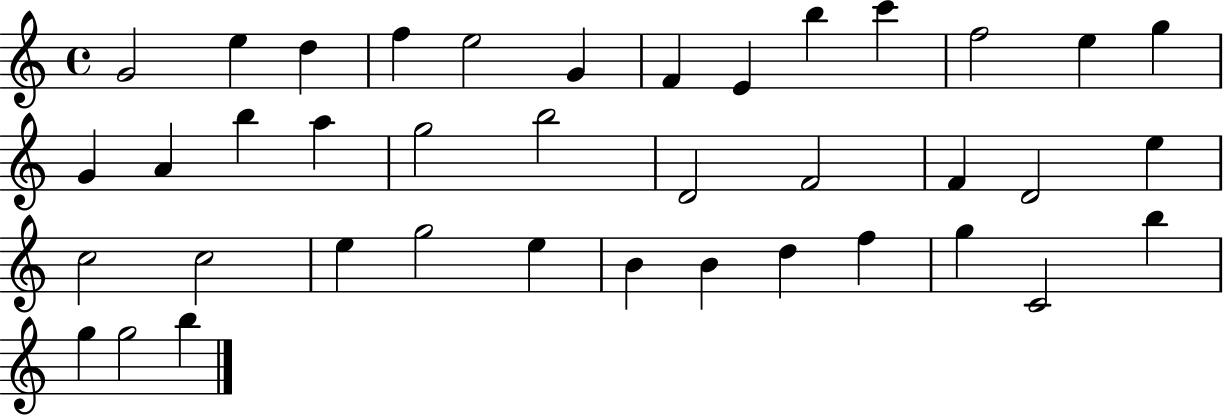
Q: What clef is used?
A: treble